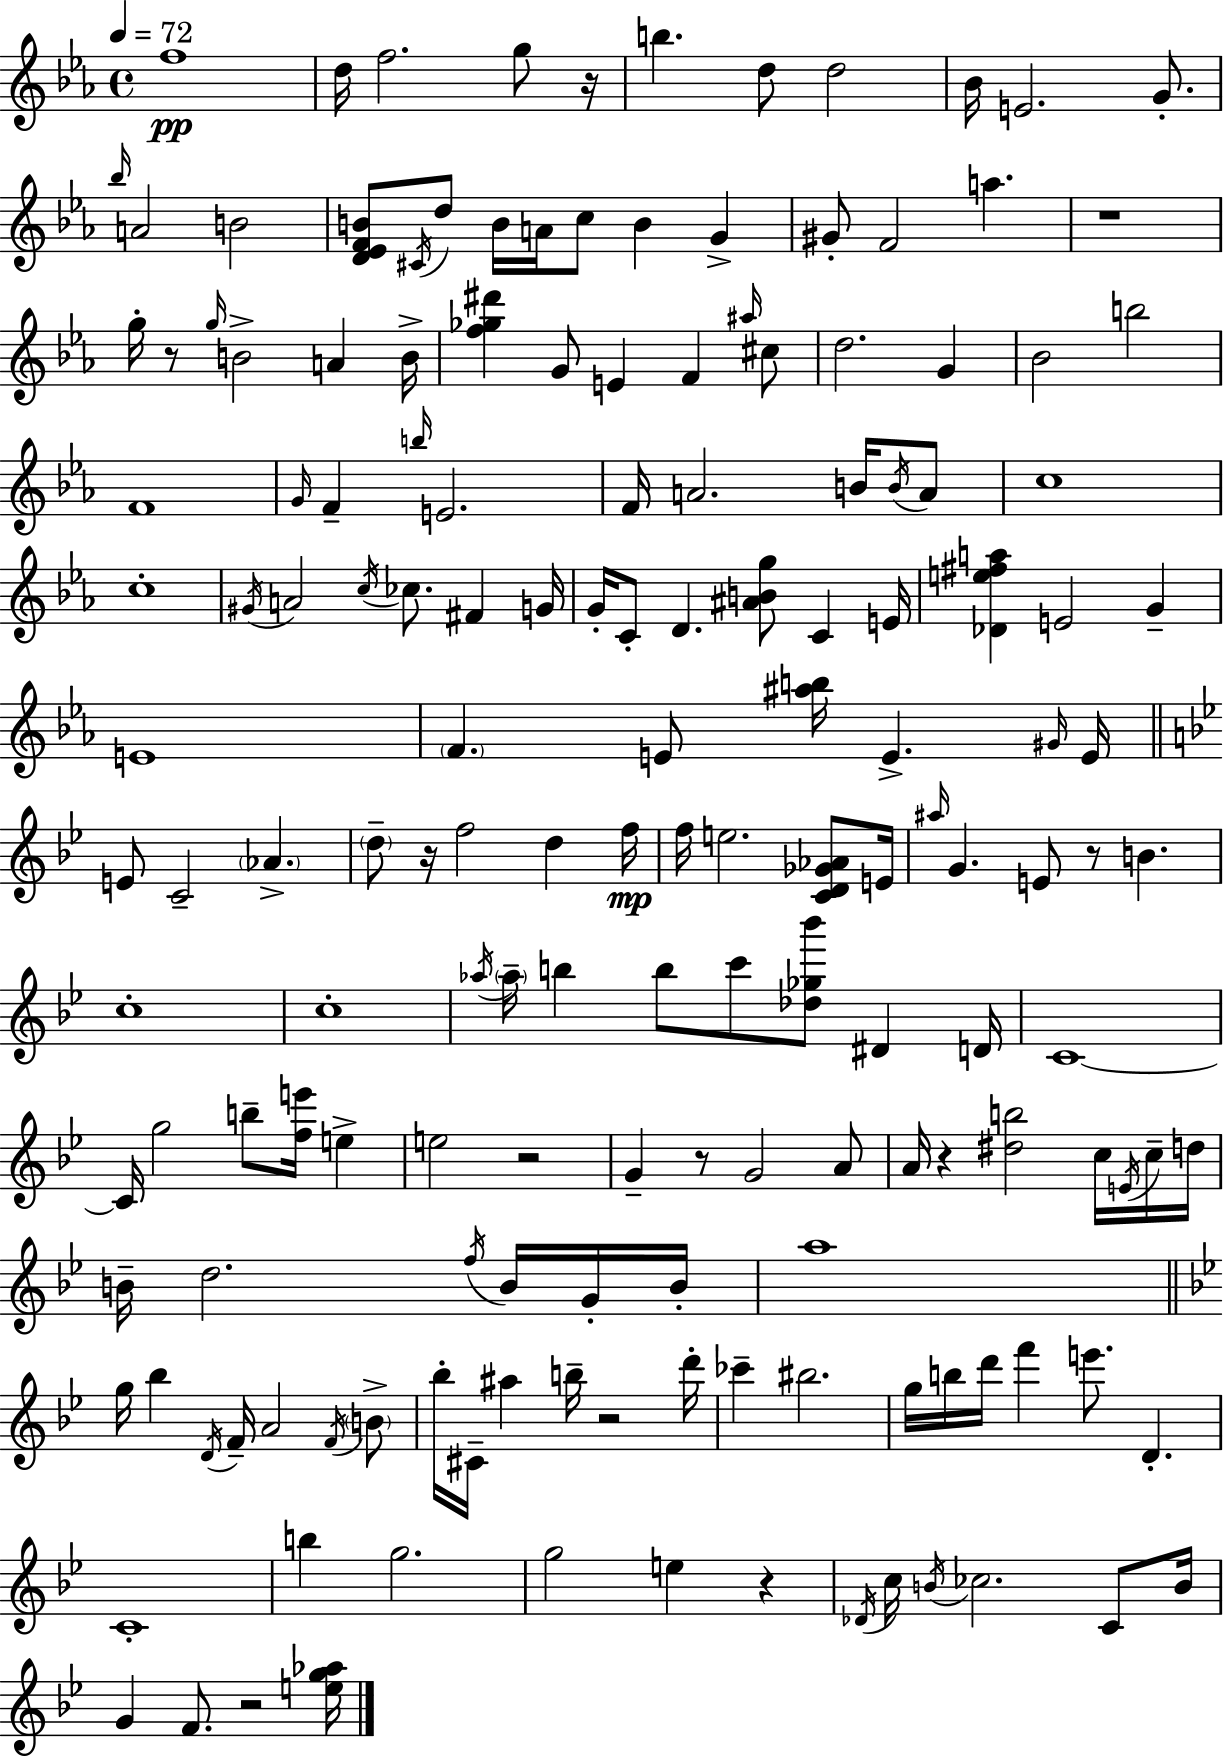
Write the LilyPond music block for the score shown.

{
  \clef treble
  \time 4/4
  \defaultTimeSignature
  \key c \minor
  \tempo 4 = 72
  f''1\pp | d''16 f''2. g''8 r16 | b''4. d''8 d''2 | bes'16 e'2. g'8.-. | \break \grace { bes''16 } a'2 b'2 | <d' ees' f' b'>8 \acciaccatura { cis'16 } d''8 b'16 a'16 c''8 b'4 g'4-> | gis'8-. f'2 a''4. | r1 | \break g''16-. r8 \grace { g''16 } b'2-> a'4 b'16-> | <f'' ges'' dis'''>4 g'8 e'4 f'4 \grace { ais''16 } cis''8 | d''2. g'4 | bes'2 b''2 | \break f'1 | \grace { g'16 } f'4-- \grace { b''16 } e'2. | f'16 a'2. b'16 \acciaccatura { b'16 } a'8 | c''1 | \break c''1-. | \acciaccatura { gis'16 } a'2 \acciaccatura { c''16 } ces''8. fis'4 g'16 | g'16-. c'8-. d'4. <ais' b' g''>8 c'4 e'16 | <des' e'' fis'' a''>4 e'2 g'4-- | \break e'1 | \parenthesize f'4. e'8 <ais'' b''>16 e'4.-> \grace { gis'16 } e'16 | \bar "||" \break \key bes \major e'8 c'2-- \parenthesize aes'4.-> | \parenthesize d''8-- r16 f''2 d''4 f''16\mp | f''16 e''2. <c' d' ges' aes'>8 e'16 | \grace { ais''16 } g'4. e'8 r8 b'4. | \break c''1-. | c''1-. | \acciaccatura { aes''16 } \parenthesize aes''16-- b''4 b''8 c'''8 <des'' ges'' bes'''>8 dis'4 d'16 | c'1~ | \break c'16 g''2 b''8-- <f'' e'''>16 e''4-> | e''2 r2 | g'4-- r8 g'2 a'8 | a'16 r4 <dis'' b''>2 c''16 \acciaccatura { e'16 } c''16-- d''16 | \break b'16-- d''2. \acciaccatura { f''16 } b'16 g'16-. b'16-. | a''1 | \bar "||" \break \key bes \major g''16 bes''4 \acciaccatura { d'16 } f'16-- a'2 \acciaccatura { f'16 } \parenthesize b'8-> | bes''16-. cis'16-- ais''4 b''16-- r2 d'''16-. | ces'''4-- bis''2. | g''16 b''16 d'''16 f'''4 e'''8. d'4.-. | \break c'1-. | b''4 g''2. | g''2 e''4 r4 | \acciaccatura { des'16 } c''16 \acciaccatura { b'16 } ces''2. c'8 b'16 | \break g'4 f'8. r2 <e'' g'' aes''>16 | \bar "|."
}